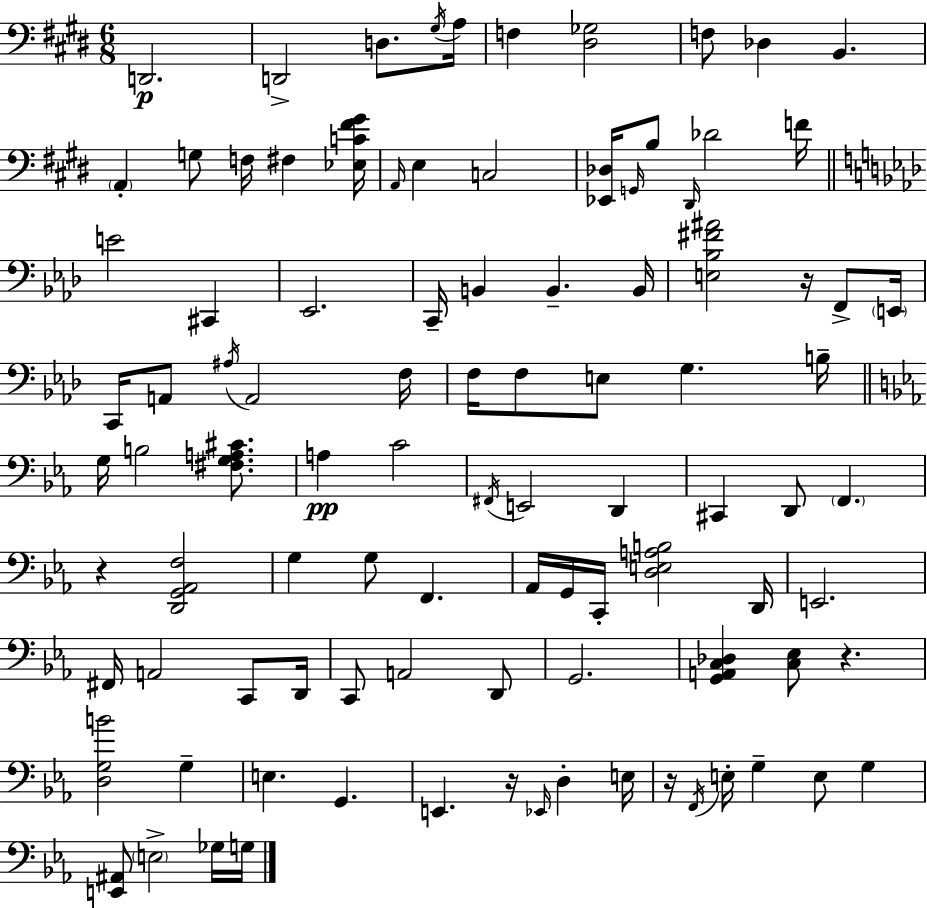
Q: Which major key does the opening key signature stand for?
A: E major